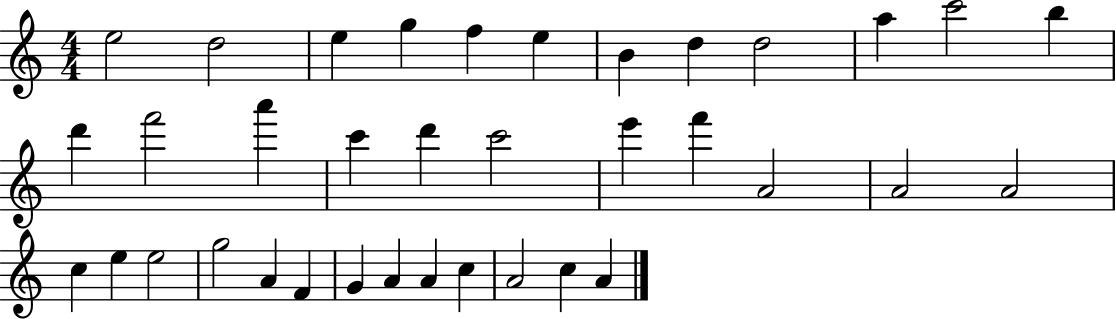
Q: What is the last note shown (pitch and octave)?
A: A4